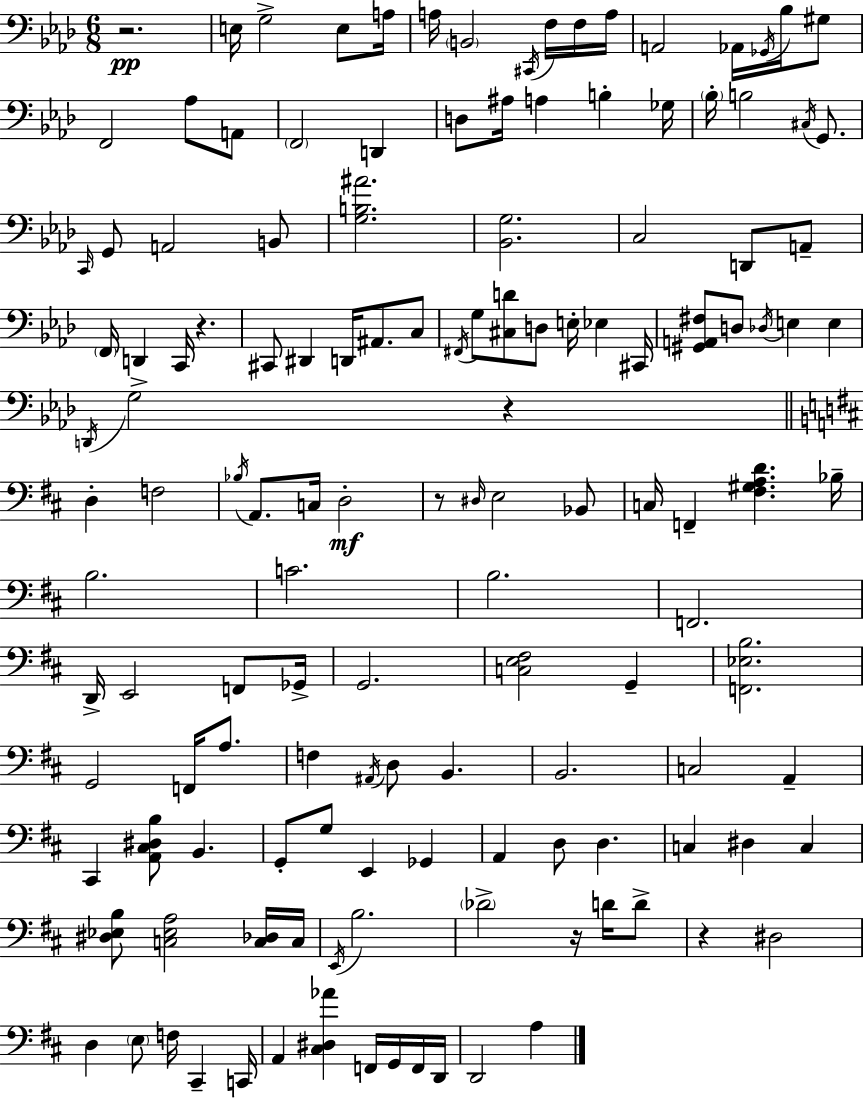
R/h. E3/s G3/h E3/e A3/s A3/s B2/h {C#2/s} F3/s F3/s A3/s A2/h Ab2/s {Gb2/s} Bb3/s G#3/e F2/h Ab3/e A2/e F2/h D2/q D3/e A#3/s A3/q B3/q Gb3/s Bb3/s B3/h {C#3/s} G2/e. {C2/s} G2/e A2/h B2/e [G3,B3,A#4]/h. [Bb2,G3]/h. C3/h D2/e A2/e F2/s D2/q C2/s R/q. C#2/e D#2/q D2/s A#2/e. C3/e {F#2/s} G3/e [C#3,D4]/e D3/e E3/s Eb3/q C#2/s [G#2,A2,F#3]/e D3/e {Db3/s} E3/q E3/q {D2/s} G3/h R/q D3/q F3/h {Bb3/s} A2/e. C3/s D3/h R/e {D#3/s} E3/h Bb2/e C3/s F2/q [F#3,G#3,A3,D4]/q. Bb3/s B3/h. C4/h. B3/h. F2/h. D2/s E2/h F2/e Gb2/s G2/h. [C3,E3,F#3]/h G2/q [F2,Eb3,B3]/h. G2/h F2/s A3/e. F3/q {A#2/s} D3/e B2/q. B2/h. C3/h A2/q C#2/q [A2,C#3,D#3,B3]/e B2/q. G2/e G3/e E2/q Gb2/q A2/q D3/e D3/q. C3/q D#3/q C3/q [D#3,Eb3,B3]/e [C3,Eb3,A3]/h [C3,Db3]/s C3/s {E2/s} B3/h. Db4/h R/s D4/s D4/e R/q D#3/h D3/q E3/e F3/s C#2/q C2/s A2/q [C#3,D#3,Ab4]/q F2/s G2/s F2/s D2/s D2/h A3/q